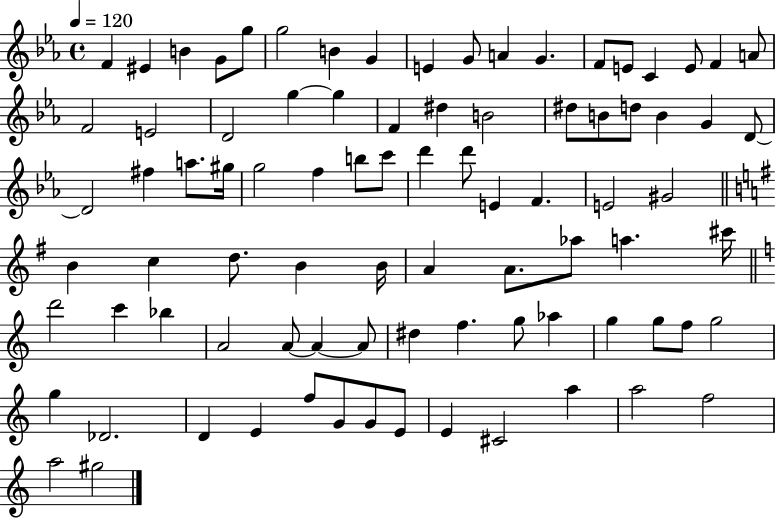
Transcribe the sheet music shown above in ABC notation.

X:1
T:
M:C
L:1/8
Q:1/4=120
K:Eb
F2 ^E2 =B2 G g | g4 =B2 G2 | =E2 G =A2 G3 | F =E C2 =E F2 =A |
F4 =E4 | D4 g2- g2 | F2 ^d2 =B4 | ^d =B =d =B2 G2 =D- |
D4 ^f2 =a3/2 ^g/2 | g4 f2 =b c' | d'2 d' =E2 F3 | =E4 ^G4 ||
K:Em
B2 c2 d3/2 B2 B/2 | A2 A3/2 _a =a3 ^c'/2 ||
K:C
d'4 c'2 _b2 | A4 A- A2- A | ^d2 f3 g _a2 | g2 g f g4 |
g2 _D6 | D2 E2 f G G E | E2 ^C4 a2 | a4 f4 |
a4 ^g4 |]